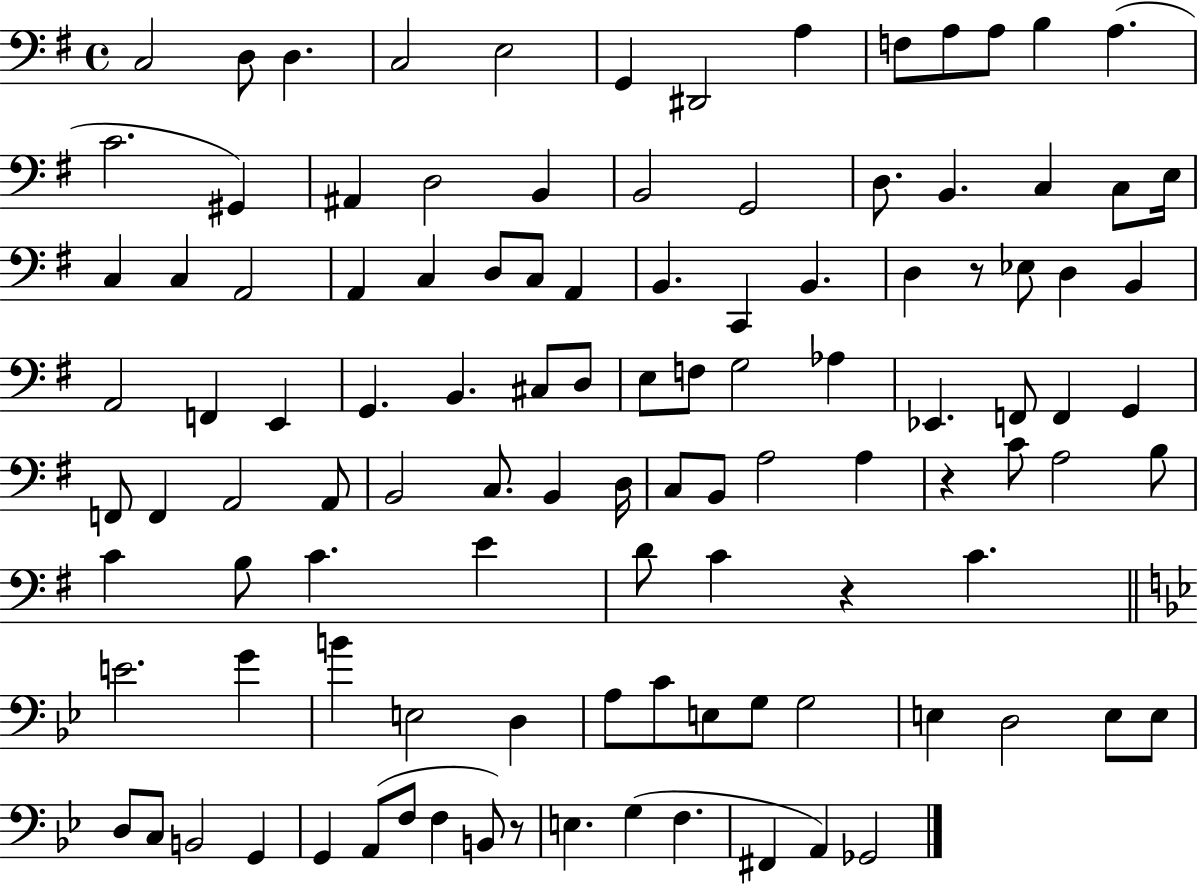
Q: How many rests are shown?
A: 4